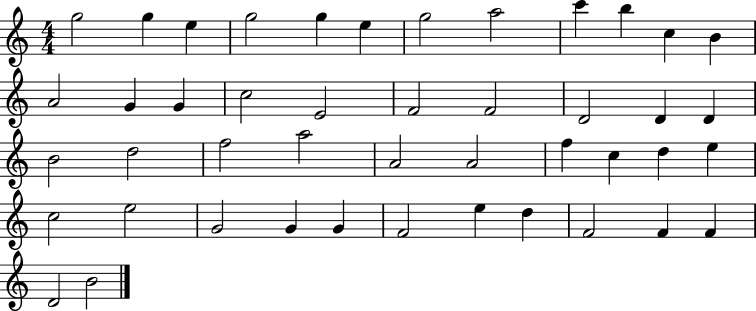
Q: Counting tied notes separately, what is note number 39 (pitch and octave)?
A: E5